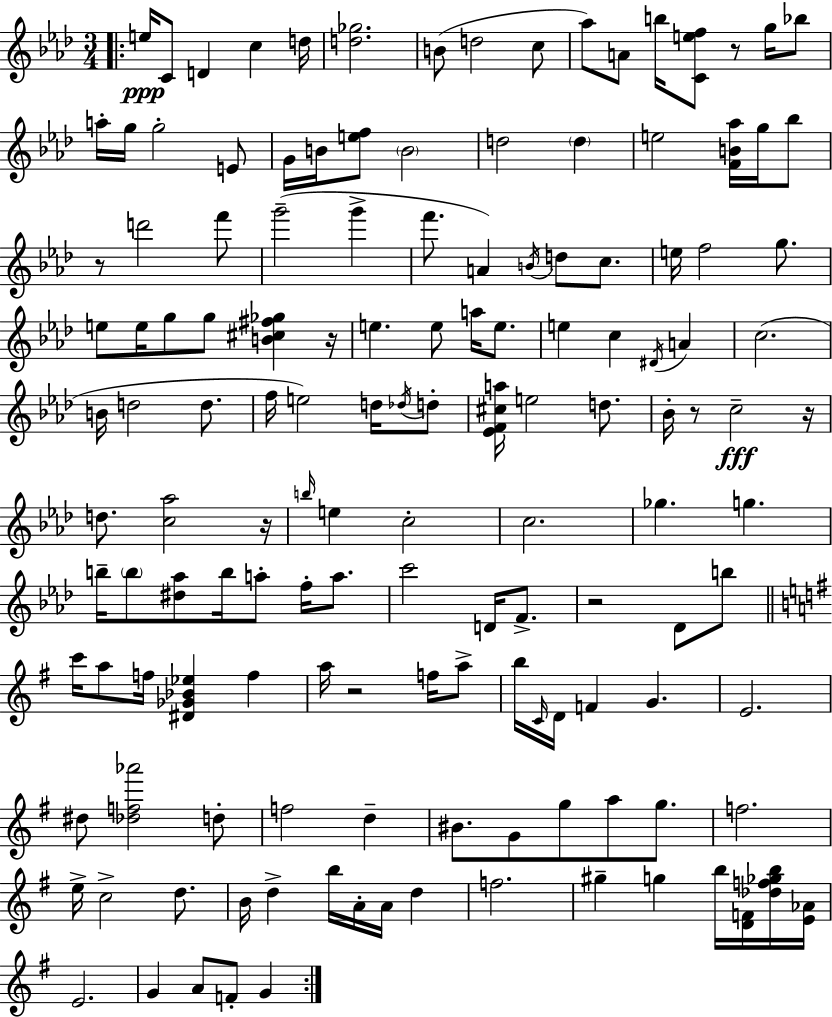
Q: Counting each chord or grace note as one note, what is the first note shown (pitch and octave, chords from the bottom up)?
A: E5